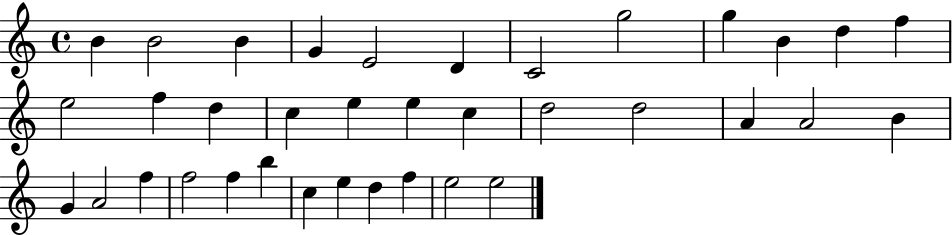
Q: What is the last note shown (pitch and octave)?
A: E5